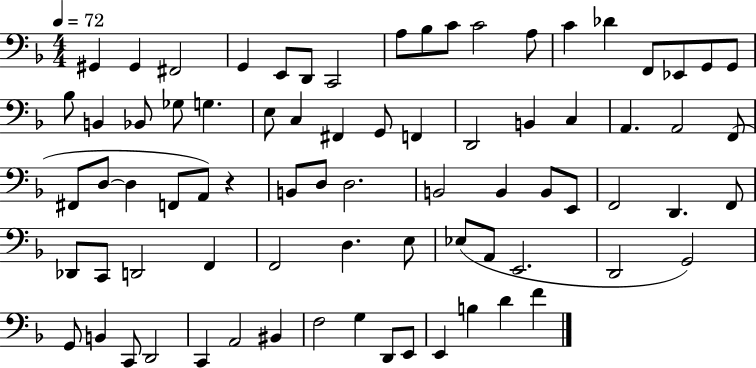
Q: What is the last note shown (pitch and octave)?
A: F4